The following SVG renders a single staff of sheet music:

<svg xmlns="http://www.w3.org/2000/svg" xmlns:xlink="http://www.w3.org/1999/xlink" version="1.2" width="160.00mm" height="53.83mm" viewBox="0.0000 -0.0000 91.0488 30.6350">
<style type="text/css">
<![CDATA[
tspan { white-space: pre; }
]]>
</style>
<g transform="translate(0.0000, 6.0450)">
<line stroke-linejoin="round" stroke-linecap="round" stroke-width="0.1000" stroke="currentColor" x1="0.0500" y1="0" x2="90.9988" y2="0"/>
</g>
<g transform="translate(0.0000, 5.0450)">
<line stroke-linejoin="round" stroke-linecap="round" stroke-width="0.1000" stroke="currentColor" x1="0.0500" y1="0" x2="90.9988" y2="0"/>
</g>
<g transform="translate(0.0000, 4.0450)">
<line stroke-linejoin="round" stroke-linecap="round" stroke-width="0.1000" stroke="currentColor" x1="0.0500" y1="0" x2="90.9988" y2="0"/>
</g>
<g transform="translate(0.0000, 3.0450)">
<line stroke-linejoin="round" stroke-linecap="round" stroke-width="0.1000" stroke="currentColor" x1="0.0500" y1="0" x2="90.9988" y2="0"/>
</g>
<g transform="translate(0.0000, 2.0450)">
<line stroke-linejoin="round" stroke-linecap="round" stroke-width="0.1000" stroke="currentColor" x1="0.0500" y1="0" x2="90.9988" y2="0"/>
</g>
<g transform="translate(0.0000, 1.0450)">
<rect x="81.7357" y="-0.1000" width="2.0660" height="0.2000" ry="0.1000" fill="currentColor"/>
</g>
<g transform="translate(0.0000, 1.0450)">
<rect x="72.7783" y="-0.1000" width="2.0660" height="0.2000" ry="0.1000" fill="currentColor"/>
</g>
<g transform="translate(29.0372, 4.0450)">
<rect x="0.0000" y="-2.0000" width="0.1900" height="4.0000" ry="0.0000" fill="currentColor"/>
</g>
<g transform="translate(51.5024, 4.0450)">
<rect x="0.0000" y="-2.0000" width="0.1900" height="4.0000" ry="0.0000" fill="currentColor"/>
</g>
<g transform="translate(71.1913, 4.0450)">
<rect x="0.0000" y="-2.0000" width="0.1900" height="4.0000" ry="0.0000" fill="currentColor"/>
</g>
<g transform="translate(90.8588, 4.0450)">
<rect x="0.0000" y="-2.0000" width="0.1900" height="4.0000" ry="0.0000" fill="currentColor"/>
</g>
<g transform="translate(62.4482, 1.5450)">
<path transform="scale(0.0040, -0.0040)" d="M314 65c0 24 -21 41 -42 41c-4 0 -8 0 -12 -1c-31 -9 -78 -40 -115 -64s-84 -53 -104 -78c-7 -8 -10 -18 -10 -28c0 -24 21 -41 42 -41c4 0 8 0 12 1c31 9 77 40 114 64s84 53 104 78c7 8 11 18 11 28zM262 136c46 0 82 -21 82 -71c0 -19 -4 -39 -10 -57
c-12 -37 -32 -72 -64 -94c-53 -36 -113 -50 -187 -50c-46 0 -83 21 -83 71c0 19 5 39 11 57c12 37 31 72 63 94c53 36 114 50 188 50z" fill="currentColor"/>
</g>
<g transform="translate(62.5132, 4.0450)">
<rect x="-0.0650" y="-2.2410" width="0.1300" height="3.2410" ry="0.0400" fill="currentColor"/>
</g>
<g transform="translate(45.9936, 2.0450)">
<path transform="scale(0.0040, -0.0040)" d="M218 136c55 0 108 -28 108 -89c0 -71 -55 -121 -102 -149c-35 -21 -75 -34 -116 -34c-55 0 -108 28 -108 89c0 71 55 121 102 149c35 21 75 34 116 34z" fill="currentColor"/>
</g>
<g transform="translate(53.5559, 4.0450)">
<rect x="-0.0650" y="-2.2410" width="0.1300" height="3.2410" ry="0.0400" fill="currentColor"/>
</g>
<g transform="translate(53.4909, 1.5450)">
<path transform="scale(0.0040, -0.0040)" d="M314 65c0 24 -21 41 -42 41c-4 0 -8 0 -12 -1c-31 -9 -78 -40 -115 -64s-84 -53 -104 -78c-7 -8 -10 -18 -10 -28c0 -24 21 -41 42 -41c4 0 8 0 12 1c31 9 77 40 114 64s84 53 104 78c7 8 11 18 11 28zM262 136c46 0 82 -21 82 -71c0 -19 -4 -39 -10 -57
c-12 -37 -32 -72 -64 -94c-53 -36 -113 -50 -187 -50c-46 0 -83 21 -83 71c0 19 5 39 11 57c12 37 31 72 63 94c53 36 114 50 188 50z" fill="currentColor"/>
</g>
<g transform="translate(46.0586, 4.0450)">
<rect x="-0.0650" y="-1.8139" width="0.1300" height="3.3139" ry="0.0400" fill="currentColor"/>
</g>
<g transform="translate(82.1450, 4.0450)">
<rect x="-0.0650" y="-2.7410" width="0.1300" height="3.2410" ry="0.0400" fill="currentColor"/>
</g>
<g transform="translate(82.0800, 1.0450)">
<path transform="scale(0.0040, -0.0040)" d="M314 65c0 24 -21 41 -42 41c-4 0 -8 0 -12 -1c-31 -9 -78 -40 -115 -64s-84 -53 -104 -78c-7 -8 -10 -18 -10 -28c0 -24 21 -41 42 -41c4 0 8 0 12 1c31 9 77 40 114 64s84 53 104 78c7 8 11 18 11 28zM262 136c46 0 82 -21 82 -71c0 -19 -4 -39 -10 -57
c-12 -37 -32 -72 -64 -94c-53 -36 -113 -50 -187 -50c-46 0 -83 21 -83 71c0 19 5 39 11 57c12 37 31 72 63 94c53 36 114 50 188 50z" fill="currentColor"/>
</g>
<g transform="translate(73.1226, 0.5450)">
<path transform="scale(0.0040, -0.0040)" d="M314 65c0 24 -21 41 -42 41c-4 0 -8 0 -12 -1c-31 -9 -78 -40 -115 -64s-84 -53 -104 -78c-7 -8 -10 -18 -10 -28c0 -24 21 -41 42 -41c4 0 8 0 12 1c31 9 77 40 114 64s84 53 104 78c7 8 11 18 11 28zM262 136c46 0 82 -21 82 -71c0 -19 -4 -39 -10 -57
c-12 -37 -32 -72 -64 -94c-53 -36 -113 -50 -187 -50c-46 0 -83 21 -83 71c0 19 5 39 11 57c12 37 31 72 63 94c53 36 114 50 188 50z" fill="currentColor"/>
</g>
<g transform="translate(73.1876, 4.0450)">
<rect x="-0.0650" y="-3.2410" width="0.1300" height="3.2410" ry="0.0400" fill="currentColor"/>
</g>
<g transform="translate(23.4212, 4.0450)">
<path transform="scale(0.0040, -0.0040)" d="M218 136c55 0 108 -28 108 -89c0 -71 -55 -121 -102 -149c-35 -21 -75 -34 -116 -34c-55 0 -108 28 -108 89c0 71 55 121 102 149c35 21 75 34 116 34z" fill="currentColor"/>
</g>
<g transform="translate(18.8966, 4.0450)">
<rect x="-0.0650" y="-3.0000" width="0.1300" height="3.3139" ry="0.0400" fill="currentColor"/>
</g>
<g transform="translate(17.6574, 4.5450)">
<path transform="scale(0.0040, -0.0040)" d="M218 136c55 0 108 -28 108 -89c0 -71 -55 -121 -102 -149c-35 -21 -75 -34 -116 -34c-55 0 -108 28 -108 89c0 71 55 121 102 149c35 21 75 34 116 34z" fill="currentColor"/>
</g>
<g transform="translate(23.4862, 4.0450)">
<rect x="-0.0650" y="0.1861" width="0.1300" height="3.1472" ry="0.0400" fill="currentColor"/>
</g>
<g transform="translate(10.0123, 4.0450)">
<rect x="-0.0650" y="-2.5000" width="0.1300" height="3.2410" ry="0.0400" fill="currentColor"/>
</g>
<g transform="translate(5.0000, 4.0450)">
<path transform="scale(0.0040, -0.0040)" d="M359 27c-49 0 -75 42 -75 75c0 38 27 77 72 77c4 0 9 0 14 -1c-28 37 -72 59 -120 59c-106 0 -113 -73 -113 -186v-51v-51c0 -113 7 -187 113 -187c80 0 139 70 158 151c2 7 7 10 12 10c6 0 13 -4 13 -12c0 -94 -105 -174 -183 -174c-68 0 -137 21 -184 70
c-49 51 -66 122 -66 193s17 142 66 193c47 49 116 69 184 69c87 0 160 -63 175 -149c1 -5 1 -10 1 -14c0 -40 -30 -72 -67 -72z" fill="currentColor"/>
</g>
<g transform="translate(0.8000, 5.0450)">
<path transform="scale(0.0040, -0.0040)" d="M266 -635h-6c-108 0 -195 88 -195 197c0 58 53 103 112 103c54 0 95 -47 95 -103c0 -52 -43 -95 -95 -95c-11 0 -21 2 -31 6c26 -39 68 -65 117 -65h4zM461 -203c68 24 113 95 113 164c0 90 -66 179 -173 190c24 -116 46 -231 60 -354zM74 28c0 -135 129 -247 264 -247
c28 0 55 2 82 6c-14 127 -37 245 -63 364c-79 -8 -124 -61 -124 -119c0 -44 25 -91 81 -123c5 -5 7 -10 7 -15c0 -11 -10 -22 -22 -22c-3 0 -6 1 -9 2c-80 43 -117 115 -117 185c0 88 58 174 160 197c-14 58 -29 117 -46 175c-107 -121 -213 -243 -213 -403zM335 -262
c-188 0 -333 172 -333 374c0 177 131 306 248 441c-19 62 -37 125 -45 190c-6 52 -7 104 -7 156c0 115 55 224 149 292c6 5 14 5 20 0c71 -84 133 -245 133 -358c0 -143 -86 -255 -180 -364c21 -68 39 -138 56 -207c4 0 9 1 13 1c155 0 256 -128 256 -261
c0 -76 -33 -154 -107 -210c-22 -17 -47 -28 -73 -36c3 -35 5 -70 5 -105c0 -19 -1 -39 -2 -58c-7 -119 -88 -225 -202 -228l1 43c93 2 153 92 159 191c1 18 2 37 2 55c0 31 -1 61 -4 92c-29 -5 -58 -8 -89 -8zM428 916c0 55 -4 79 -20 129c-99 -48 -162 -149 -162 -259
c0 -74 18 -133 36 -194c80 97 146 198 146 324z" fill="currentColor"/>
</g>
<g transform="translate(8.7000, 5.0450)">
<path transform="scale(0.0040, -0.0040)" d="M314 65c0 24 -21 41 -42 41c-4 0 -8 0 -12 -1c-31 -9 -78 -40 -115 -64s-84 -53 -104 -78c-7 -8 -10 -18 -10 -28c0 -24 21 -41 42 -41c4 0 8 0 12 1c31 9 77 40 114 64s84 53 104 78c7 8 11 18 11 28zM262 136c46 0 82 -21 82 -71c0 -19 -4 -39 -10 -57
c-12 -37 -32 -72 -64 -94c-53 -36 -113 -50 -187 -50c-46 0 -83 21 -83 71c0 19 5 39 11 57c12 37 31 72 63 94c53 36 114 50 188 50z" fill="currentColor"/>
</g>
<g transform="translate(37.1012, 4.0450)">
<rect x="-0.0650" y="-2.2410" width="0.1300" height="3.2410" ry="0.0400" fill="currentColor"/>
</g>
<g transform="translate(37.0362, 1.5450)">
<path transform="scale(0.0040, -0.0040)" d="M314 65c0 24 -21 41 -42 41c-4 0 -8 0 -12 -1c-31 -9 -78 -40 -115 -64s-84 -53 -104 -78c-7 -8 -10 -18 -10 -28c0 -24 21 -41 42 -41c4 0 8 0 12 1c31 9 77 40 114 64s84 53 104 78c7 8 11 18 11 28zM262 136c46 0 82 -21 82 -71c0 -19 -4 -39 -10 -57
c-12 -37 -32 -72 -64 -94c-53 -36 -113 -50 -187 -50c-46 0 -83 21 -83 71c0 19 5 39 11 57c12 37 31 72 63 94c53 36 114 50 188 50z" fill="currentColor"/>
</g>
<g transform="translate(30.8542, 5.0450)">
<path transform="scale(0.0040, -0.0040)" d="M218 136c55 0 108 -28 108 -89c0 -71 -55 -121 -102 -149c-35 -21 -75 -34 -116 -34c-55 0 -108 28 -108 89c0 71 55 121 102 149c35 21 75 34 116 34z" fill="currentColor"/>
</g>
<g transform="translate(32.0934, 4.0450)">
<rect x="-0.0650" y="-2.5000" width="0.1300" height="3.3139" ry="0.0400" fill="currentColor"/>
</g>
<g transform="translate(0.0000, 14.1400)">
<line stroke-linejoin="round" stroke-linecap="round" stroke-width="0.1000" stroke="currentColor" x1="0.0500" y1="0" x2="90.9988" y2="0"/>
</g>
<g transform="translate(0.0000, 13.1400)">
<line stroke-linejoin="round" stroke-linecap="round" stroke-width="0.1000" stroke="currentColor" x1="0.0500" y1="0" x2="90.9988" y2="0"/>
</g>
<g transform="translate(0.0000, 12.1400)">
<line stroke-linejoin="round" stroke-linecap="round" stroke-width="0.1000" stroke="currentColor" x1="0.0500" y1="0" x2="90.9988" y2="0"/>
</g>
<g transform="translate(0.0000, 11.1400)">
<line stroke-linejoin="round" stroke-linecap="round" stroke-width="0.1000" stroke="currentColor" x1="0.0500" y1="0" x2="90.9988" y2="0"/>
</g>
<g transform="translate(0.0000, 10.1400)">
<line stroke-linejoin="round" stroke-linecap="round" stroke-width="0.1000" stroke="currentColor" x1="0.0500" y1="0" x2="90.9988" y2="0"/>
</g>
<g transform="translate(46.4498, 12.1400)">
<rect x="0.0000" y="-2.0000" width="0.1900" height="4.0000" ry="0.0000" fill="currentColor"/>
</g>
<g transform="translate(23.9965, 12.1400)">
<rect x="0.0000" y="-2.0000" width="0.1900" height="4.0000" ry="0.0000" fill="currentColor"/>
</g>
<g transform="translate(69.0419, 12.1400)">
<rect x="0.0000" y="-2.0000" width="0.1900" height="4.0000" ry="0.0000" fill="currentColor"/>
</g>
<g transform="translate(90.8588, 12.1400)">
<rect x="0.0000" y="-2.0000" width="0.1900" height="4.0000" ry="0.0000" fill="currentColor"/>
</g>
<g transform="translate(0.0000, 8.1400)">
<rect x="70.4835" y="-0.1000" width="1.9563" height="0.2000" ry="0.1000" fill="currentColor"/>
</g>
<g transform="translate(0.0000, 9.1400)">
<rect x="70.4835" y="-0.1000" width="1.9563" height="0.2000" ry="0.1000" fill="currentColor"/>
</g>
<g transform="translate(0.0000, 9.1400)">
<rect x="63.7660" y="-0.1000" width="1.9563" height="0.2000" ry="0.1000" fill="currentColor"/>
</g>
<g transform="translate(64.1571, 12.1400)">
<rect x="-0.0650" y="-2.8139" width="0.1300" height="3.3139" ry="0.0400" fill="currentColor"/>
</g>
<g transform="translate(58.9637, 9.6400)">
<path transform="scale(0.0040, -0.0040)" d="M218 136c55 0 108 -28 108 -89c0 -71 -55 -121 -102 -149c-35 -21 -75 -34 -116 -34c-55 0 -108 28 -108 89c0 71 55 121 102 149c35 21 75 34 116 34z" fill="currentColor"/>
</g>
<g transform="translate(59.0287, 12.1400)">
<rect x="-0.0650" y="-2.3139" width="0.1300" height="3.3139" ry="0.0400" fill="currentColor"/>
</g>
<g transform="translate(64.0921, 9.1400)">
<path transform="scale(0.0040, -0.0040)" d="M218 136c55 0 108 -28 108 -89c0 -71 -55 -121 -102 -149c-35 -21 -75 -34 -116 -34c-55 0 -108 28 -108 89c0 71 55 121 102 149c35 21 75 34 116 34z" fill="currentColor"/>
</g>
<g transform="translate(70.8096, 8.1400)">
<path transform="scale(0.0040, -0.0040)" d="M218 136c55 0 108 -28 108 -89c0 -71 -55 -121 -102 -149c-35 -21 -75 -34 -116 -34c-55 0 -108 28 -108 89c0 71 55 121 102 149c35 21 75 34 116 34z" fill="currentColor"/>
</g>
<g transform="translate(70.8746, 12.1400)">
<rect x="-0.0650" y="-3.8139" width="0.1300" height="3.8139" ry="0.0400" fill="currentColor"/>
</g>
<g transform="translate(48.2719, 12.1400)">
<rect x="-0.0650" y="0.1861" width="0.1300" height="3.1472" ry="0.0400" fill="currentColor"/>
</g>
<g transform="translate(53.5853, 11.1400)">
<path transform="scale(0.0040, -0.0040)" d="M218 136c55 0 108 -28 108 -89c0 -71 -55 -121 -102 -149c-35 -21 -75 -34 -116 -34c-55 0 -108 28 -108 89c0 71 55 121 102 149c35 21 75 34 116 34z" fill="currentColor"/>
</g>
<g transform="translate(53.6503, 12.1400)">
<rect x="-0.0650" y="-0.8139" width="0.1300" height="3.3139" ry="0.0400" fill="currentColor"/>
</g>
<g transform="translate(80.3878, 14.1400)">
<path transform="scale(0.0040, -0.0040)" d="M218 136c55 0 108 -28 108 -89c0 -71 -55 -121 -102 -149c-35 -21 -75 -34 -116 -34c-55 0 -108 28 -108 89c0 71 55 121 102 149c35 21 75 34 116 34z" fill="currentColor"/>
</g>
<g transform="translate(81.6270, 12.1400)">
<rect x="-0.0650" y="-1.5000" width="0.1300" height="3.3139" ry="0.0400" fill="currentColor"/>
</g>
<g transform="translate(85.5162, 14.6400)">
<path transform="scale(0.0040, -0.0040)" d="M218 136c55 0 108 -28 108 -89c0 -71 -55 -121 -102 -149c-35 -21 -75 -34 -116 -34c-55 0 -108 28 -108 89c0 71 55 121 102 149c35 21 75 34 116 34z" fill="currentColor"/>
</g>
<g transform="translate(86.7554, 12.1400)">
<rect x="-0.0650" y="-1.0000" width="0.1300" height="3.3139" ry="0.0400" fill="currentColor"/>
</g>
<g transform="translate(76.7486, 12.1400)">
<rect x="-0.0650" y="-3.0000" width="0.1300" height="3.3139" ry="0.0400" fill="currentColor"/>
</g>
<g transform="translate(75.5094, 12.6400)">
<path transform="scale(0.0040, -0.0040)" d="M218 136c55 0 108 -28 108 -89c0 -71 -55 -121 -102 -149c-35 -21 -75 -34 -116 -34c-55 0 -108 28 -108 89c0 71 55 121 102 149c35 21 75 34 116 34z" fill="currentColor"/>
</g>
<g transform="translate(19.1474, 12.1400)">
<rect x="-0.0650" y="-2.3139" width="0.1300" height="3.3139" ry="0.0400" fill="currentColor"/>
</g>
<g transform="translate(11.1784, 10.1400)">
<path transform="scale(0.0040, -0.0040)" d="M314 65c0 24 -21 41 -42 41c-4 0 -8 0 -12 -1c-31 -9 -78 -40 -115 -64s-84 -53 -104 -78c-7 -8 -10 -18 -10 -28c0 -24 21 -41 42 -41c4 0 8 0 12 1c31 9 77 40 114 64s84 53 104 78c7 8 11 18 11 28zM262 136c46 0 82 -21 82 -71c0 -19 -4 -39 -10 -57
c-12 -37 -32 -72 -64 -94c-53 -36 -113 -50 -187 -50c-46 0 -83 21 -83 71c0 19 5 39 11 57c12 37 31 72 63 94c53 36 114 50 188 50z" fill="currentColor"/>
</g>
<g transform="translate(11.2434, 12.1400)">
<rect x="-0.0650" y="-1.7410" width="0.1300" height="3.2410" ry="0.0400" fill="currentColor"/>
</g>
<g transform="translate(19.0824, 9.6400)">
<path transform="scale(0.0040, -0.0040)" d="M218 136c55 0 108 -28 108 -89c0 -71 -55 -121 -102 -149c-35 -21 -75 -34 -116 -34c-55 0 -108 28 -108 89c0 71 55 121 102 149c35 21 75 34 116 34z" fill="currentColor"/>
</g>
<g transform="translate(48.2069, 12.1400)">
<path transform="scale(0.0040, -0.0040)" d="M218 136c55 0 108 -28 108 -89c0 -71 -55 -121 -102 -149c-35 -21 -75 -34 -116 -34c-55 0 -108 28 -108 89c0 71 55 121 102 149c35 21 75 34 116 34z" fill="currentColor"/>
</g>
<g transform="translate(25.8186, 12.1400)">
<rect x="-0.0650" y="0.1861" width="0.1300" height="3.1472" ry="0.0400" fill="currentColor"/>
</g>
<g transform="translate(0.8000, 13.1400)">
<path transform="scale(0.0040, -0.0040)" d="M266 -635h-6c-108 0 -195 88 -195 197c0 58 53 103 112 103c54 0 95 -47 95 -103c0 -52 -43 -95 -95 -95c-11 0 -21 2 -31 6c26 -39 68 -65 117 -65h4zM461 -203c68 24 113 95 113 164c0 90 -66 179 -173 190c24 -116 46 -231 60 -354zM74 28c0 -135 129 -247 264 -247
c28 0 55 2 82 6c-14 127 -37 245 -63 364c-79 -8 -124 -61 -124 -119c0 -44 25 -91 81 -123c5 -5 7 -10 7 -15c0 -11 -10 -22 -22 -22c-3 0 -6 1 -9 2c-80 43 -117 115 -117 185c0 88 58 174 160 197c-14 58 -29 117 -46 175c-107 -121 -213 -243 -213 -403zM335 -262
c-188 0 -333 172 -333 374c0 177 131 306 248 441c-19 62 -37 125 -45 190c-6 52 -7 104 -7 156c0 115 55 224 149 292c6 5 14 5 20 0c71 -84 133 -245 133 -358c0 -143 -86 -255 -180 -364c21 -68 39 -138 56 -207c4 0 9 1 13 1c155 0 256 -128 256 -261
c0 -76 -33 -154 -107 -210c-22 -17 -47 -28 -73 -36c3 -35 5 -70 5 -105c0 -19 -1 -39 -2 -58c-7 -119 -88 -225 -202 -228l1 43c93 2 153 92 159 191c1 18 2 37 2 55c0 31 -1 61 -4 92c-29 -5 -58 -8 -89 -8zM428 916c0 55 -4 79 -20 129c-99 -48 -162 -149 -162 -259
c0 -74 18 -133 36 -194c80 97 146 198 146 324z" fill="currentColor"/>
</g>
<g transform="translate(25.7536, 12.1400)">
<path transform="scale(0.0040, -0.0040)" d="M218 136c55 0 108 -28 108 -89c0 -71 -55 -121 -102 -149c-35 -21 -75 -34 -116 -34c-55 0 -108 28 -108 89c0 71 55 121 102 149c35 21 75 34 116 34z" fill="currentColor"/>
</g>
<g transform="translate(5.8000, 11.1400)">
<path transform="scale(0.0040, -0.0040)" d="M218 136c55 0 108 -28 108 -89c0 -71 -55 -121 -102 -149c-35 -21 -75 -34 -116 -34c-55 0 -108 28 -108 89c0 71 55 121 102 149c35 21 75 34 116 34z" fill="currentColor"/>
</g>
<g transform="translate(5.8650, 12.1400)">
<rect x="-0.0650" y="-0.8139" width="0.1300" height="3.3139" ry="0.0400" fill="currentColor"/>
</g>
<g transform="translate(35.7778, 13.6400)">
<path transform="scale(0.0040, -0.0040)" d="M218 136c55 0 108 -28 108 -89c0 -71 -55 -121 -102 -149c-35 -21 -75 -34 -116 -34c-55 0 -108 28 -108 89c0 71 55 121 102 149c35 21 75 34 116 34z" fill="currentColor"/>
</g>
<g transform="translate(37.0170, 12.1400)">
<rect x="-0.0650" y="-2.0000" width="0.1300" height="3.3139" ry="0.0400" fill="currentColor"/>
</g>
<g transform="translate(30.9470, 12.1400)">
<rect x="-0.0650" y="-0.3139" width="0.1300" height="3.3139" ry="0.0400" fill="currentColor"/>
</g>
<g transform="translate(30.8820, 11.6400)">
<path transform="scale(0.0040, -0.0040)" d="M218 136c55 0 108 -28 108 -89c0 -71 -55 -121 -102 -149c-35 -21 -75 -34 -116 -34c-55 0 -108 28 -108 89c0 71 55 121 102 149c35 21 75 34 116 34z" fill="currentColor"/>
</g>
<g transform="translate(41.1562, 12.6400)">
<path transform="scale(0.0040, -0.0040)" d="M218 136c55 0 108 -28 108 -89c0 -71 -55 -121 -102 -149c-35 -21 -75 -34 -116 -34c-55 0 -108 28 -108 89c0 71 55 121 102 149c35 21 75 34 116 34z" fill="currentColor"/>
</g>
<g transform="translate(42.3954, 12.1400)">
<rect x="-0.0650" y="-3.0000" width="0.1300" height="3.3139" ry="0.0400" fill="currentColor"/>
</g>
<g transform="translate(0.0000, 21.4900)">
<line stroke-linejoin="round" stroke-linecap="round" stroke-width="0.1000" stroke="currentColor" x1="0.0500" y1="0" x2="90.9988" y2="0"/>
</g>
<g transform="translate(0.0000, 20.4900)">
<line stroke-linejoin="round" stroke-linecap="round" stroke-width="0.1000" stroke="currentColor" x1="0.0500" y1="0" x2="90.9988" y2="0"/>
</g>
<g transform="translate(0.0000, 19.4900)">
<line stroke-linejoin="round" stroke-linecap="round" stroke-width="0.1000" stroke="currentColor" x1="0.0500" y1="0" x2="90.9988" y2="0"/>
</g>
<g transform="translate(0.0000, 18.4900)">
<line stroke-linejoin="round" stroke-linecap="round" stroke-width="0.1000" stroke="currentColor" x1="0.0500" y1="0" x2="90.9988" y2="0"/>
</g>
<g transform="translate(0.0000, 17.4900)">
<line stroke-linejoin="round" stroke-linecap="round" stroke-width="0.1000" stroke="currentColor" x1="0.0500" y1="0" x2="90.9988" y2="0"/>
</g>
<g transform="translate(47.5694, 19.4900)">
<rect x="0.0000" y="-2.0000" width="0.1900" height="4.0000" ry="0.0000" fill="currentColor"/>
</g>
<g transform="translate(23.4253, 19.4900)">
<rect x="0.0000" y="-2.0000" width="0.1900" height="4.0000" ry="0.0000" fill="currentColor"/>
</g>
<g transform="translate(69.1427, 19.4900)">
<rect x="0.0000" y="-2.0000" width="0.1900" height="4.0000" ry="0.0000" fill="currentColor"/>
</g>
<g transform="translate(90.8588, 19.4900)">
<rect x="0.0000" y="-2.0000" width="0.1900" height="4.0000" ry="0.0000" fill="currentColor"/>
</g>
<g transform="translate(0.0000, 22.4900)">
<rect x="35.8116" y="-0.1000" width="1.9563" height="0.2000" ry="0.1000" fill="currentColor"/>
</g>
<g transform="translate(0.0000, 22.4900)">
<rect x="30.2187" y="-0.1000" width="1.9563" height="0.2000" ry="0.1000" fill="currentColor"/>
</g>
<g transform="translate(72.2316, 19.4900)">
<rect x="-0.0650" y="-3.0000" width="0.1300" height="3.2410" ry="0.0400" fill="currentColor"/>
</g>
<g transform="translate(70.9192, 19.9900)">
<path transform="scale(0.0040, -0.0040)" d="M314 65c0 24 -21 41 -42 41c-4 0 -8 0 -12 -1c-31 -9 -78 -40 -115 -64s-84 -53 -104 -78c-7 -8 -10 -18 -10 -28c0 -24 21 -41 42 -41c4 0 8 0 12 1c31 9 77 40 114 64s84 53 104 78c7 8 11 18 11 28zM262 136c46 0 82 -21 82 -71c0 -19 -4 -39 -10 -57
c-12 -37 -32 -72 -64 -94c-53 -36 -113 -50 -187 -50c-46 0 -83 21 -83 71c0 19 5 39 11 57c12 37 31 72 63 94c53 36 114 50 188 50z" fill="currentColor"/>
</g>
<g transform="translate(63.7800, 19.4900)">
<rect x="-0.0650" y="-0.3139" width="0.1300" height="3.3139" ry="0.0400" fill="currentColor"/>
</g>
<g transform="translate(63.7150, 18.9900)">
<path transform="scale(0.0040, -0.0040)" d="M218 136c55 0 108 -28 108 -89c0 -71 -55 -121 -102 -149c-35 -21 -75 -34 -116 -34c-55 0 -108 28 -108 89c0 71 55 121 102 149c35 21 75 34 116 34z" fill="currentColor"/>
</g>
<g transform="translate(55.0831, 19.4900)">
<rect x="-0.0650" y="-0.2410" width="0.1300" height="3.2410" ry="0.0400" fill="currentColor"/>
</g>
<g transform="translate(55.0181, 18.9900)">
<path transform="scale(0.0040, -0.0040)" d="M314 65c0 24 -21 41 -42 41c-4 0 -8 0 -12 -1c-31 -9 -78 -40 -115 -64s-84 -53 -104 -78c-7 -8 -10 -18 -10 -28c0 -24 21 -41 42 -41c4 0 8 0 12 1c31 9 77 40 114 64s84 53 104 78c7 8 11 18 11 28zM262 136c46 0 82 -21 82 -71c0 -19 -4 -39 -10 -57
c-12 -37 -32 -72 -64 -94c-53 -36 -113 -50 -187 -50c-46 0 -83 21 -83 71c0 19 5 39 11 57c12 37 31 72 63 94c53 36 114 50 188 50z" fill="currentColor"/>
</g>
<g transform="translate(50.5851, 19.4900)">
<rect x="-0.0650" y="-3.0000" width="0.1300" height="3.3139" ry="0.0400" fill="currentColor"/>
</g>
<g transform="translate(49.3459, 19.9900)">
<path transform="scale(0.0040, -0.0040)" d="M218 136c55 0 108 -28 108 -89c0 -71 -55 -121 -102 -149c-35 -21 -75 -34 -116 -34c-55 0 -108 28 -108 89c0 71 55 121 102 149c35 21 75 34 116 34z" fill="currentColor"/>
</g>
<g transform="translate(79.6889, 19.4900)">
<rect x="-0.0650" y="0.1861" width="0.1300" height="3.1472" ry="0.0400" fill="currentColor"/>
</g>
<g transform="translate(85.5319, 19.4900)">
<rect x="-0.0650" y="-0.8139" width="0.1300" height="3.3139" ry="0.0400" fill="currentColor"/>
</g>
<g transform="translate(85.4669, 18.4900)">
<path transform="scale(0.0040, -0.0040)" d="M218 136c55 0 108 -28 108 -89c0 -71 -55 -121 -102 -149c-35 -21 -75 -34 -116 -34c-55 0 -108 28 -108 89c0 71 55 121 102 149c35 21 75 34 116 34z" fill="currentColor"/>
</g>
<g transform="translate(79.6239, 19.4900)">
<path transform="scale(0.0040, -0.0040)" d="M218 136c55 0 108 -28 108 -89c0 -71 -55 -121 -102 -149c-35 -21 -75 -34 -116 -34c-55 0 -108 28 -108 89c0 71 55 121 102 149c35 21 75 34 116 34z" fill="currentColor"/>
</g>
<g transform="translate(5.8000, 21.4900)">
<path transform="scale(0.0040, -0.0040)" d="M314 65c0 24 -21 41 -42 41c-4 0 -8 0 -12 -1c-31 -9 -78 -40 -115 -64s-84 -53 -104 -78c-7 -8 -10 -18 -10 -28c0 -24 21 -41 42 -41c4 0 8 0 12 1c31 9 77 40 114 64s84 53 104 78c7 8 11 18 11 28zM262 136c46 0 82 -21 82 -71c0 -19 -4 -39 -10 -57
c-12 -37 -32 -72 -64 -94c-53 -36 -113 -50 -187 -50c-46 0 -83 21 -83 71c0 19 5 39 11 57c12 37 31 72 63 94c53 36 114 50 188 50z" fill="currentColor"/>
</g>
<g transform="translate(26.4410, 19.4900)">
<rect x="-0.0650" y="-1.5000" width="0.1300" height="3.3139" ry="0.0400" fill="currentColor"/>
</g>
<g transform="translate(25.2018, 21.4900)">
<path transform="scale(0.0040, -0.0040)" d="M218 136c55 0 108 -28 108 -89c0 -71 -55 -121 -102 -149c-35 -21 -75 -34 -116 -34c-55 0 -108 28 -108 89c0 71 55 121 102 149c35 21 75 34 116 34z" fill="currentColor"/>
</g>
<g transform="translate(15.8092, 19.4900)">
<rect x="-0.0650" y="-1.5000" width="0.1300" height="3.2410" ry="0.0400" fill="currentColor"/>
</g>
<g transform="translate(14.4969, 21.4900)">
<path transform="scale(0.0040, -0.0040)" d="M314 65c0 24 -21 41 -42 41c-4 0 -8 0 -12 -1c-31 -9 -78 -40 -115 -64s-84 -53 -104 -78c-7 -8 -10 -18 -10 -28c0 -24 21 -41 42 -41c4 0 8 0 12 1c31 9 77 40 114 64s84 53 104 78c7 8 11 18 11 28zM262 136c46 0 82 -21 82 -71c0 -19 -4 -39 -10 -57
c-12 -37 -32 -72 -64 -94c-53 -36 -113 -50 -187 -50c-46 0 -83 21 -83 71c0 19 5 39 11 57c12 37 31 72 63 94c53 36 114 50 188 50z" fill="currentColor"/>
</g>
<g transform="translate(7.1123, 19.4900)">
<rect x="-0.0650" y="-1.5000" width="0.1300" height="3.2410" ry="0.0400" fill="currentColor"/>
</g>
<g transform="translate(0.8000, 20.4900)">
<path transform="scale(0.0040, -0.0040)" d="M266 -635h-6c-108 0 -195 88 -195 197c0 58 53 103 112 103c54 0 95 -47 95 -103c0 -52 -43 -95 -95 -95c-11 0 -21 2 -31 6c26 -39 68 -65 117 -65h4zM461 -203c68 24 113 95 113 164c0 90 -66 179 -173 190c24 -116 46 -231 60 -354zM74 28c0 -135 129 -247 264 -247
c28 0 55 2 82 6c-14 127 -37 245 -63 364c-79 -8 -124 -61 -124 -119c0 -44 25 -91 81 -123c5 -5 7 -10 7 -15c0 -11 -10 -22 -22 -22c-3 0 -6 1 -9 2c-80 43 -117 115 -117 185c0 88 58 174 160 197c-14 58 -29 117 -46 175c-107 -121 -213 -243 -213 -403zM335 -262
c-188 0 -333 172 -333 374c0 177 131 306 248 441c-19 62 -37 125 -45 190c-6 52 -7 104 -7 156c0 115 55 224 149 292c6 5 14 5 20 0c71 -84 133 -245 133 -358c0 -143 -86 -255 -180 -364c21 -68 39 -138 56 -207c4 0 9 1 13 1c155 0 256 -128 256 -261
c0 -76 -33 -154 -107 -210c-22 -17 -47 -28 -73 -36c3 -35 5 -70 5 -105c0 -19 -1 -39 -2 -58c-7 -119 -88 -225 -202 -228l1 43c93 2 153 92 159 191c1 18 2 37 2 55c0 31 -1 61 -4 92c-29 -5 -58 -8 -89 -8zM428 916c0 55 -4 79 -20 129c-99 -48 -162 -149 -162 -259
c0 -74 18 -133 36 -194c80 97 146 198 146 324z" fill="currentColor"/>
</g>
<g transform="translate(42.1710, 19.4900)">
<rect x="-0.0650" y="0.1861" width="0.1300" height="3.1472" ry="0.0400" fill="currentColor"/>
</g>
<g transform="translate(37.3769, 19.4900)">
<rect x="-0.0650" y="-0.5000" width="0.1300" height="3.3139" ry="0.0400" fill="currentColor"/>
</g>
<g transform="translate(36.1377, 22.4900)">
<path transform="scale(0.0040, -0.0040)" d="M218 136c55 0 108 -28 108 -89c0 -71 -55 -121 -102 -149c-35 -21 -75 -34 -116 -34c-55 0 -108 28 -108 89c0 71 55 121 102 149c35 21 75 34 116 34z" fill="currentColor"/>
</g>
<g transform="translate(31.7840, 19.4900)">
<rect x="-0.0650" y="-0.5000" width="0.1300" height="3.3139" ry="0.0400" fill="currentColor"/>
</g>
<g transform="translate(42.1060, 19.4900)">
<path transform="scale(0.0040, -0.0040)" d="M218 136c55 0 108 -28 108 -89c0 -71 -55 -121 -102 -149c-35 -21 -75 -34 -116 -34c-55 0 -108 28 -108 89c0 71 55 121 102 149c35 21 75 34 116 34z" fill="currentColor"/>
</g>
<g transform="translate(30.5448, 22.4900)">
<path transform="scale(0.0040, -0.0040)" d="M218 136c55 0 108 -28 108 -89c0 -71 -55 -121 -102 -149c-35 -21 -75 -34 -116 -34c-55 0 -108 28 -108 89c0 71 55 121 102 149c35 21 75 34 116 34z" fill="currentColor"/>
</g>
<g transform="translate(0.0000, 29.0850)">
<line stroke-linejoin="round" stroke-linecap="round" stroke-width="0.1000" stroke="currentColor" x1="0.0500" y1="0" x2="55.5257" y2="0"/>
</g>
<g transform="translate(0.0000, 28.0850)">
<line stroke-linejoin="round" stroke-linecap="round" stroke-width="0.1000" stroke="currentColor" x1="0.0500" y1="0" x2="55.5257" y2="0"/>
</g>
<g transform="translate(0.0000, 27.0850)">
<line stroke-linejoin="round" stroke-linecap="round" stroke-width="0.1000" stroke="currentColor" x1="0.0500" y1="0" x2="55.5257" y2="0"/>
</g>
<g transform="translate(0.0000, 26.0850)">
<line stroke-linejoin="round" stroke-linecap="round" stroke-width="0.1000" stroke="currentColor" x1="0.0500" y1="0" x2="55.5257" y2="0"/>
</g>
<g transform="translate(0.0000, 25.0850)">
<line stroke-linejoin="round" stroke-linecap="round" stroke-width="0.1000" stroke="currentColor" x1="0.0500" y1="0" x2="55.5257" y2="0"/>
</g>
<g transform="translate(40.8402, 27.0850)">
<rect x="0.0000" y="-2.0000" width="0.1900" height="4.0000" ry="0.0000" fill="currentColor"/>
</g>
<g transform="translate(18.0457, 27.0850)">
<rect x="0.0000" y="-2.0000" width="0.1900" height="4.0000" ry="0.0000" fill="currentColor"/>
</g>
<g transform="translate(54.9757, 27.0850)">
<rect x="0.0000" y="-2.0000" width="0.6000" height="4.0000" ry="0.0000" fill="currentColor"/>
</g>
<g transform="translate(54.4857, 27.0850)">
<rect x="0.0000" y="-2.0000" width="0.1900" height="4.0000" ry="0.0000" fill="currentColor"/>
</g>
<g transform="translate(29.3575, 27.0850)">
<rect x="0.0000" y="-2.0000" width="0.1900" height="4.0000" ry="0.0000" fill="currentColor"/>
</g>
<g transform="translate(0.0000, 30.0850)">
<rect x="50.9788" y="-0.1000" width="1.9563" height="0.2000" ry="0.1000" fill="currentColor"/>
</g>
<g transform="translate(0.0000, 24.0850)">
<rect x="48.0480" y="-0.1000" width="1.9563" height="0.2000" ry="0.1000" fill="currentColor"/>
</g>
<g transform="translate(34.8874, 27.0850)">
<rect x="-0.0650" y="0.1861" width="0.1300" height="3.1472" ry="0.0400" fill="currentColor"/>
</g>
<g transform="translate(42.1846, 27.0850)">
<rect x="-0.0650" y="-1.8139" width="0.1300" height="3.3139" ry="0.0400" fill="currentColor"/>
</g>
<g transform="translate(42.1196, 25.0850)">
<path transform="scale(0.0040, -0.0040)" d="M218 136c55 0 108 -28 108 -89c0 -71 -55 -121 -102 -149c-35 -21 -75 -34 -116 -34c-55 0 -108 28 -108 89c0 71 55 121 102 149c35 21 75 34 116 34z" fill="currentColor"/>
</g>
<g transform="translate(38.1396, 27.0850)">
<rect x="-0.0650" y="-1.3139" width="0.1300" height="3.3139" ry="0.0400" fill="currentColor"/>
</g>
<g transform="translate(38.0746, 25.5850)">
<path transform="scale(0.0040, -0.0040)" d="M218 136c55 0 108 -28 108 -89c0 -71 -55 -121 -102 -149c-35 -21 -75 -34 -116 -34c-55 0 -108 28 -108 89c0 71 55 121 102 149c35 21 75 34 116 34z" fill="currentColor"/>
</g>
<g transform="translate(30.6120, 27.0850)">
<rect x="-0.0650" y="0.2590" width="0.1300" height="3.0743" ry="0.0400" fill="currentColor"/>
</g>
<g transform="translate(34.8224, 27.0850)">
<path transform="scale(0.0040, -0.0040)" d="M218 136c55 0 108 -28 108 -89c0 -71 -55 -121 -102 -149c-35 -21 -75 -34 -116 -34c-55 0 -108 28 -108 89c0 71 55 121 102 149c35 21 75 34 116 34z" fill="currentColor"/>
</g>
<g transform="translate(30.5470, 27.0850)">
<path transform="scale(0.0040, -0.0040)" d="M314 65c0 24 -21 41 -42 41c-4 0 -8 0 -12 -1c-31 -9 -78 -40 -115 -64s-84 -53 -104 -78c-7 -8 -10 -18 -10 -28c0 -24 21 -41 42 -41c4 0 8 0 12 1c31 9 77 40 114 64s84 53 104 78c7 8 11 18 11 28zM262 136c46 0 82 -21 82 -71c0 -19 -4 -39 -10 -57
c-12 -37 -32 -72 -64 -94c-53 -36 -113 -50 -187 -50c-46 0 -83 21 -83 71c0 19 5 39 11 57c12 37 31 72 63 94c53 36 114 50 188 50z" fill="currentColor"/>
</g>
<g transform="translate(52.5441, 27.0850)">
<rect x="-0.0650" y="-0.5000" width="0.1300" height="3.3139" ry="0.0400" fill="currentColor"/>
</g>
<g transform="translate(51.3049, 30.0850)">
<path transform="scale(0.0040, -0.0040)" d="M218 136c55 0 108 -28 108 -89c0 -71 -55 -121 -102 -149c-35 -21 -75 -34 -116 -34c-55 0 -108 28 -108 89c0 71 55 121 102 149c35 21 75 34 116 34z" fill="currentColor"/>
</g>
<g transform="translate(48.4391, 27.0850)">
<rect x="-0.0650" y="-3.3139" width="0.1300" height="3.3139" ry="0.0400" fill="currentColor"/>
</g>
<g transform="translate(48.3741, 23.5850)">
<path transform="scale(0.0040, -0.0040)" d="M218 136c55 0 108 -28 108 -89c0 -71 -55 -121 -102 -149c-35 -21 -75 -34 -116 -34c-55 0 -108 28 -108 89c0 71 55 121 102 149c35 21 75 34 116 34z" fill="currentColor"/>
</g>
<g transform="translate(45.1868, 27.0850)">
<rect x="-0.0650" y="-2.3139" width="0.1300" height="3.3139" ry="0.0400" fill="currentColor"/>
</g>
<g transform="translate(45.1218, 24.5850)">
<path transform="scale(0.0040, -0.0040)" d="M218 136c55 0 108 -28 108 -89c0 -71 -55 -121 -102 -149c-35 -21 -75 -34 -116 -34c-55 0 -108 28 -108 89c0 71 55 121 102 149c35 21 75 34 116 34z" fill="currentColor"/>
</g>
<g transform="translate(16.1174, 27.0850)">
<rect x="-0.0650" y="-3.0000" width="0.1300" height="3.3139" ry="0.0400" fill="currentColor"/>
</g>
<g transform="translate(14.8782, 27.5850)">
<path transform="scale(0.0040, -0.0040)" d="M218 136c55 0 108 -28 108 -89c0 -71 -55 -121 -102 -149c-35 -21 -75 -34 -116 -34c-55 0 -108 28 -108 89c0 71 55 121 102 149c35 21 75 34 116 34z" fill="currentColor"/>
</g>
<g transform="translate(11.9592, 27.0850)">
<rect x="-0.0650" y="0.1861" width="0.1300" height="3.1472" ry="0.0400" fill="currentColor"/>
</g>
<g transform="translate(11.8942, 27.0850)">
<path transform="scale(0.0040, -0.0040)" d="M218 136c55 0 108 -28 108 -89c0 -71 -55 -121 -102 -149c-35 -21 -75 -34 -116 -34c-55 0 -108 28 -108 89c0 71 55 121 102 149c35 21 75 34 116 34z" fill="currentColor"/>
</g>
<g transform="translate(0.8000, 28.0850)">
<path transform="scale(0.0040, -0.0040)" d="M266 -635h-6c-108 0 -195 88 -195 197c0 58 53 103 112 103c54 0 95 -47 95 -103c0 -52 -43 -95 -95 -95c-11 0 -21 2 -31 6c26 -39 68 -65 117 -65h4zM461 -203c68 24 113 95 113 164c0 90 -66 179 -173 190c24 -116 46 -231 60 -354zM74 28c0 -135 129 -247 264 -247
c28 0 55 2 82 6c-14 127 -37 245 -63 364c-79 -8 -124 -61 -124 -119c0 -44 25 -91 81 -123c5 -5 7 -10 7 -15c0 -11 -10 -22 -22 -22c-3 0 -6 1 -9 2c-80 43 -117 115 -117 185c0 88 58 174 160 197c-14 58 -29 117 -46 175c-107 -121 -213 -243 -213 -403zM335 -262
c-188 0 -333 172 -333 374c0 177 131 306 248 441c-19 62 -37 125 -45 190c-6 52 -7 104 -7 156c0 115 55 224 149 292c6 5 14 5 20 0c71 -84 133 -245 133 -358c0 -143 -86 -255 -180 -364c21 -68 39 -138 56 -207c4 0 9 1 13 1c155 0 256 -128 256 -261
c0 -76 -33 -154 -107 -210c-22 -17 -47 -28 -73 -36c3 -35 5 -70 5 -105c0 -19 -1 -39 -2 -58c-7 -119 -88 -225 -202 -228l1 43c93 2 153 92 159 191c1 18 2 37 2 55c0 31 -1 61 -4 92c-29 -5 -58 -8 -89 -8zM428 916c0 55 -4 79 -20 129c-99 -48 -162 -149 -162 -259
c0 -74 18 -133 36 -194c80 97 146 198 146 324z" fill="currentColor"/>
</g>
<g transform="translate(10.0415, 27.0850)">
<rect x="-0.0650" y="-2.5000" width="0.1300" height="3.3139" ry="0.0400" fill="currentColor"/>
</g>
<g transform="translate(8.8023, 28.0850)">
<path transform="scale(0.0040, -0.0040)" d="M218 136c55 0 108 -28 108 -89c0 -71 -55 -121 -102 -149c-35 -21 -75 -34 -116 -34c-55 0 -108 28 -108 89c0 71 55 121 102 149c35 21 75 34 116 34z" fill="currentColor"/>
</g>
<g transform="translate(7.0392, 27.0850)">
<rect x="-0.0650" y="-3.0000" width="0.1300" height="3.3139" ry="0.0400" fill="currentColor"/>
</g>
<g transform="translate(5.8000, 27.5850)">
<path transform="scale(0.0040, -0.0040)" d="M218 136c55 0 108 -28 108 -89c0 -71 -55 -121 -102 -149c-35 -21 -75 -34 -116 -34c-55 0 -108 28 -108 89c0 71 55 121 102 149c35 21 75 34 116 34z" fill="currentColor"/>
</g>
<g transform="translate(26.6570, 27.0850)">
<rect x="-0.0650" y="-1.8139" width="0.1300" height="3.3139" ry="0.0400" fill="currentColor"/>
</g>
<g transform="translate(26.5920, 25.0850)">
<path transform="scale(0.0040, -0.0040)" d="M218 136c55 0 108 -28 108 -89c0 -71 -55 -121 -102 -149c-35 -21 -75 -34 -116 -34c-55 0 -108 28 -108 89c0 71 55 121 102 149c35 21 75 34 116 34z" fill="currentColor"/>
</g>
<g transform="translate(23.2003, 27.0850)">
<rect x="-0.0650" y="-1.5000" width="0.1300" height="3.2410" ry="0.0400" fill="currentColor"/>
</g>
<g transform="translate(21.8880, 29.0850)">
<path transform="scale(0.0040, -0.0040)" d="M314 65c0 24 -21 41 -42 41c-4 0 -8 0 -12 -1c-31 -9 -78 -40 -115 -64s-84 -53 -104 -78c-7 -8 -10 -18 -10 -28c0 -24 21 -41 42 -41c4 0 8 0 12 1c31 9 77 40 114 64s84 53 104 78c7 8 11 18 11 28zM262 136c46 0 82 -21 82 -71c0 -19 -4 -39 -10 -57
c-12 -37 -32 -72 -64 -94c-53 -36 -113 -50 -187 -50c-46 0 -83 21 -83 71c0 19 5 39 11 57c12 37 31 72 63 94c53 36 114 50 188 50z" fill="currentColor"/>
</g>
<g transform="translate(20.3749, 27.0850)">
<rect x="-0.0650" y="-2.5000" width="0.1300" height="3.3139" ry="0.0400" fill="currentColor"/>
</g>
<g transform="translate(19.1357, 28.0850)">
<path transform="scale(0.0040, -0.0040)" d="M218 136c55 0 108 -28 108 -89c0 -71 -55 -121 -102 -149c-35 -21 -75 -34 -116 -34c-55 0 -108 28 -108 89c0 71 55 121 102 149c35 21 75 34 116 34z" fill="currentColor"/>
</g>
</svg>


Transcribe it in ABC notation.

X:1
T:
M:C
L:1/8
K:C
G4 A2 B2 | G2 g4 f2 | g4 g4 | b4 a4 |
d2 f4 g2 | B2 c2 F2 A2 | B2 d2 g2 a2 | c'2 A2 E2 D2 |
E4 E4 | E2 C2 C2 B2 | A2 c4 c2 | A4 B2 d2 |
A2 G2 B2 A2 | G2 E4 f2 | B4 B2 e2 | f2 g2 b2 C2 |]